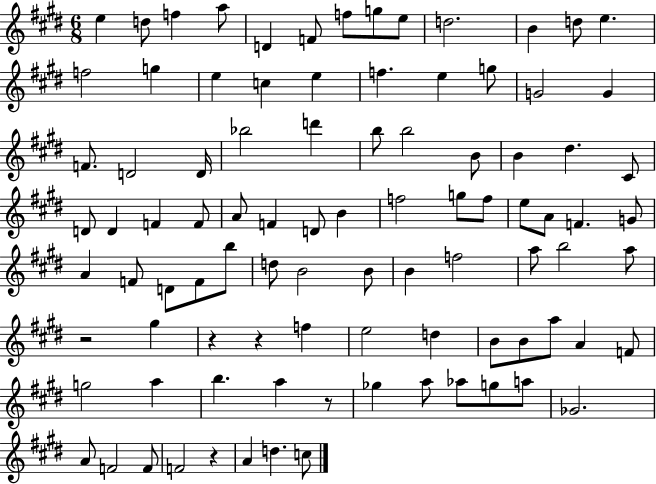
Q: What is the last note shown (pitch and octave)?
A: C5